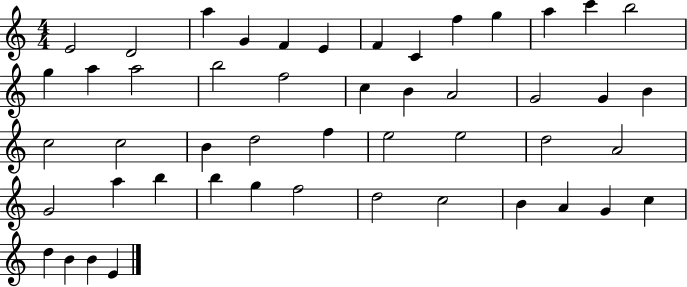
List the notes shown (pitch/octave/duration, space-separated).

E4/h D4/h A5/q G4/q F4/q E4/q F4/q C4/q F5/q G5/q A5/q C6/q B5/h G5/q A5/q A5/h B5/h F5/h C5/q B4/q A4/h G4/h G4/q B4/q C5/h C5/h B4/q D5/h F5/q E5/h E5/h D5/h A4/h G4/h A5/q B5/q B5/q G5/q F5/h D5/h C5/h B4/q A4/q G4/q C5/q D5/q B4/q B4/q E4/q